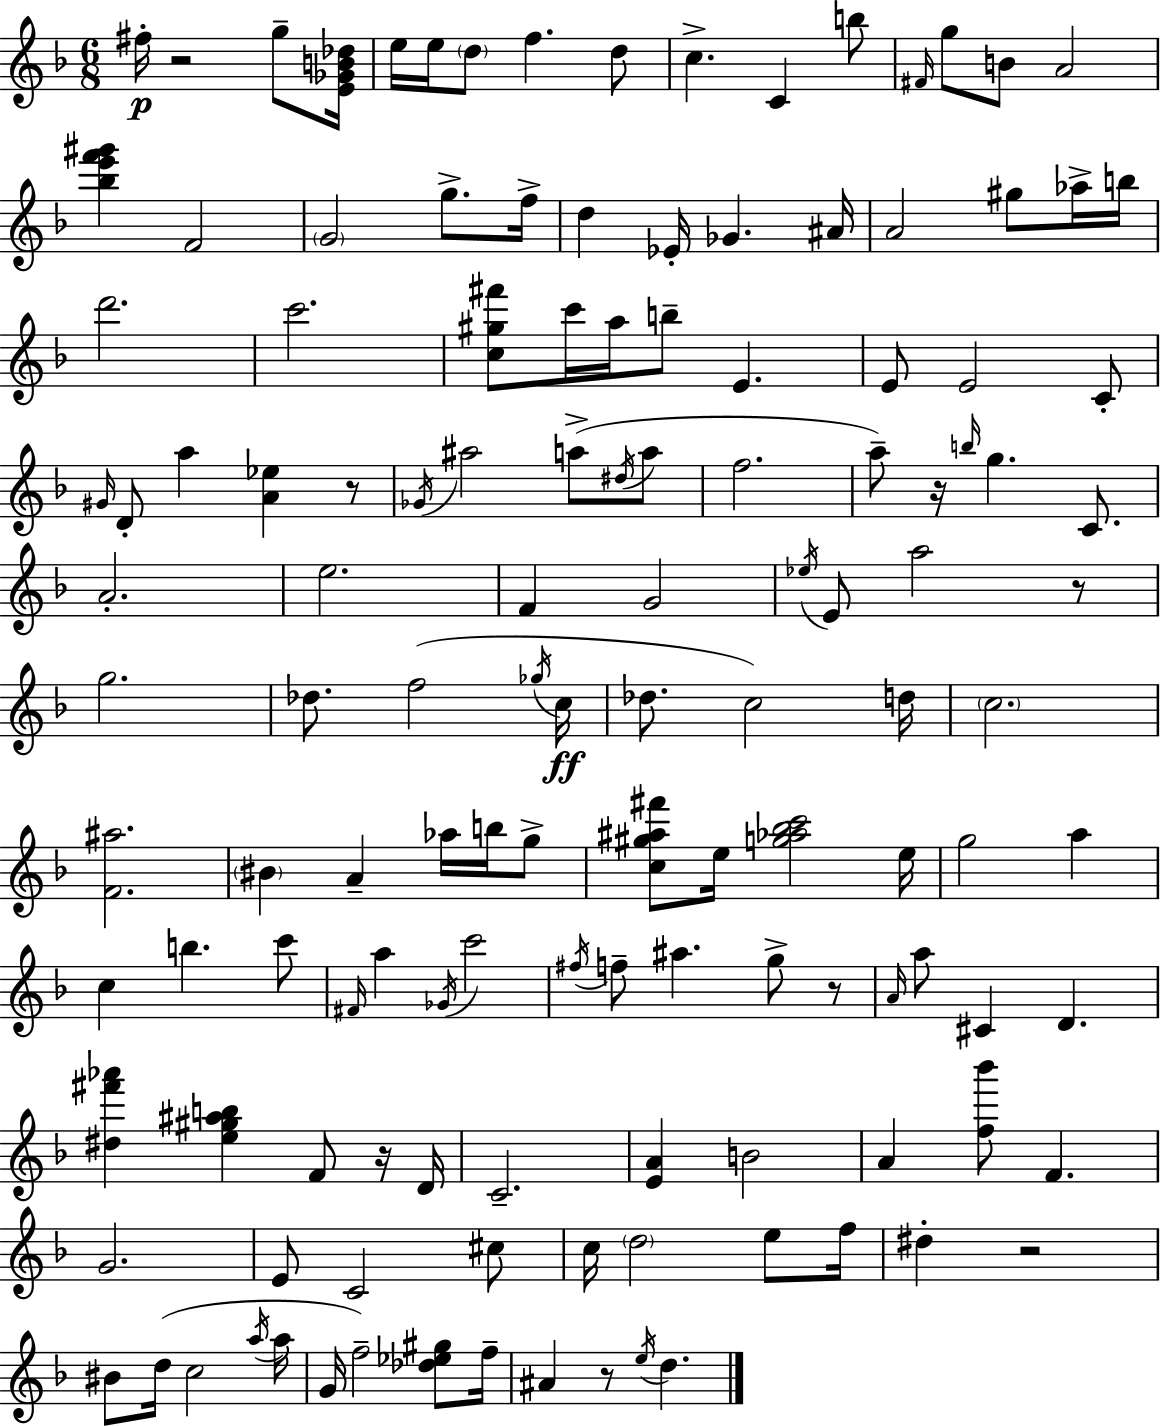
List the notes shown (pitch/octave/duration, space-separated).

F#5/s R/h G5/e [E4,Gb4,B4,Db5]/s E5/s E5/s D5/e F5/q. D5/e C5/q. C4/q B5/e {F#4/s} G5/e B4/e A4/h [Bb5,E6,F6,G#6]/q F4/h G4/h G5/e. F5/s D5/q Eb4/s Gb4/q. A#4/s A4/h G#5/e Ab5/s B5/s D6/h. C6/h. [C5,G#5,F#6]/e C6/s A5/s B5/e E4/q. E4/e E4/h C4/e {G#4/s} D4/e A5/q [A4,Eb5]/q R/e {Gb4/s} A#5/h A5/e {D#5/s} A5/e F5/h. A5/e R/s {B5/s} G5/q. C4/e. A4/h. E5/h. F4/q G4/h {Eb5/s} E4/e A5/h R/e G5/h. Db5/e. F5/h {Gb5/s} C5/s Db5/e. C5/h D5/s C5/h. [F4,A#5]/h. B#4/q A4/q Ab5/s B5/s G5/e [C5,G#5,A#5,F#6]/e E5/s [G5,Ab5,Bb5,C6]/h E5/s G5/h A5/q C5/q B5/q. C6/e {F#4/s} A5/q {Gb4/s} C6/h {F#5/s} F5/e A#5/q. G5/e R/e {A4/s} A5/e C#4/q D4/q. [D#5,F#6,Ab6]/q [E5,G#5,A#5,B5]/q F4/e R/s D4/s C4/h. [E4,A4]/q B4/h A4/q [F5,Bb6]/e F4/q. G4/h. E4/e C4/h C#5/e C5/s D5/h E5/e F5/s D#5/q R/h B#4/e D5/s C5/h {A5/s} A5/s G4/s F5/h [Db5,Eb5,G#5]/e F5/s A#4/q R/e {E5/s} D5/q.